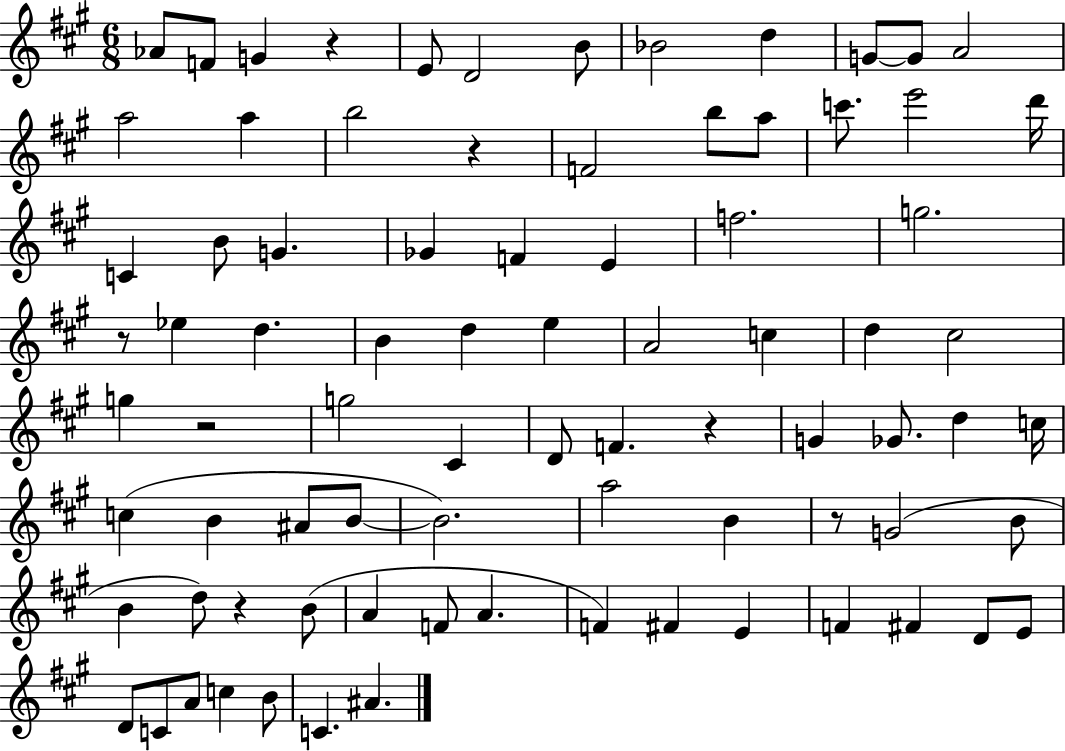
{
  \clef treble
  \numericTimeSignature
  \time 6/8
  \key a \major
  aes'8 f'8 g'4 r4 | e'8 d'2 b'8 | bes'2 d''4 | g'8~ g'8 a'2 | \break a''2 a''4 | b''2 r4 | f'2 b''8 a''8 | c'''8. e'''2 d'''16 | \break c'4 b'8 g'4. | ges'4 f'4 e'4 | f''2. | g''2. | \break r8 ees''4 d''4. | b'4 d''4 e''4 | a'2 c''4 | d''4 cis''2 | \break g''4 r2 | g''2 cis'4 | d'8 f'4. r4 | g'4 ges'8. d''4 c''16 | \break c''4( b'4 ais'8 b'8~ | b'2.) | a''2 b'4 | r8 g'2( b'8 | \break b'4 d''8) r4 b'8( | a'4 f'8 a'4. | f'4) fis'4 e'4 | f'4 fis'4 d'8 e'8 | \break d'8 c'8 a'8 c''4 b'8 | c'4. ais'4. | \bar "|."
}